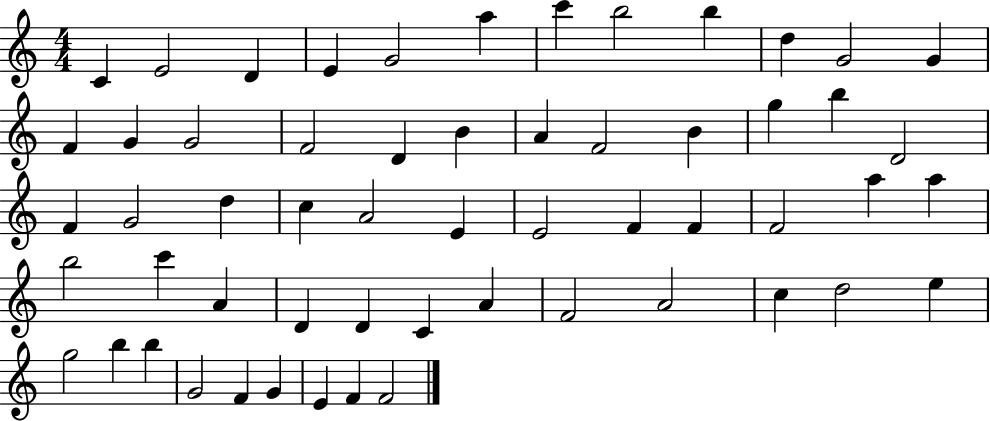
C4/q E4/h D4/q E4/q G4/h A5/q C6/q B5/h B5/q D5/q G4/h G4/q F4/q G4/q G4/h F4/h D4/q B4/q A4/q F4/h B4/q G5/q B5/q D4/h F4/q G4/h D5/q C5/q A4/h E4/q E4/h F4/q F4/q F4/h A5/q A5/q B5/h C6/q A4/q D4/q D4/q C4/q A4/q F4/h A4/h C5/q D5/h E5/q G5/h B5/q B5/q G4/h F4/q G4/q E4/q F4/q F4/h